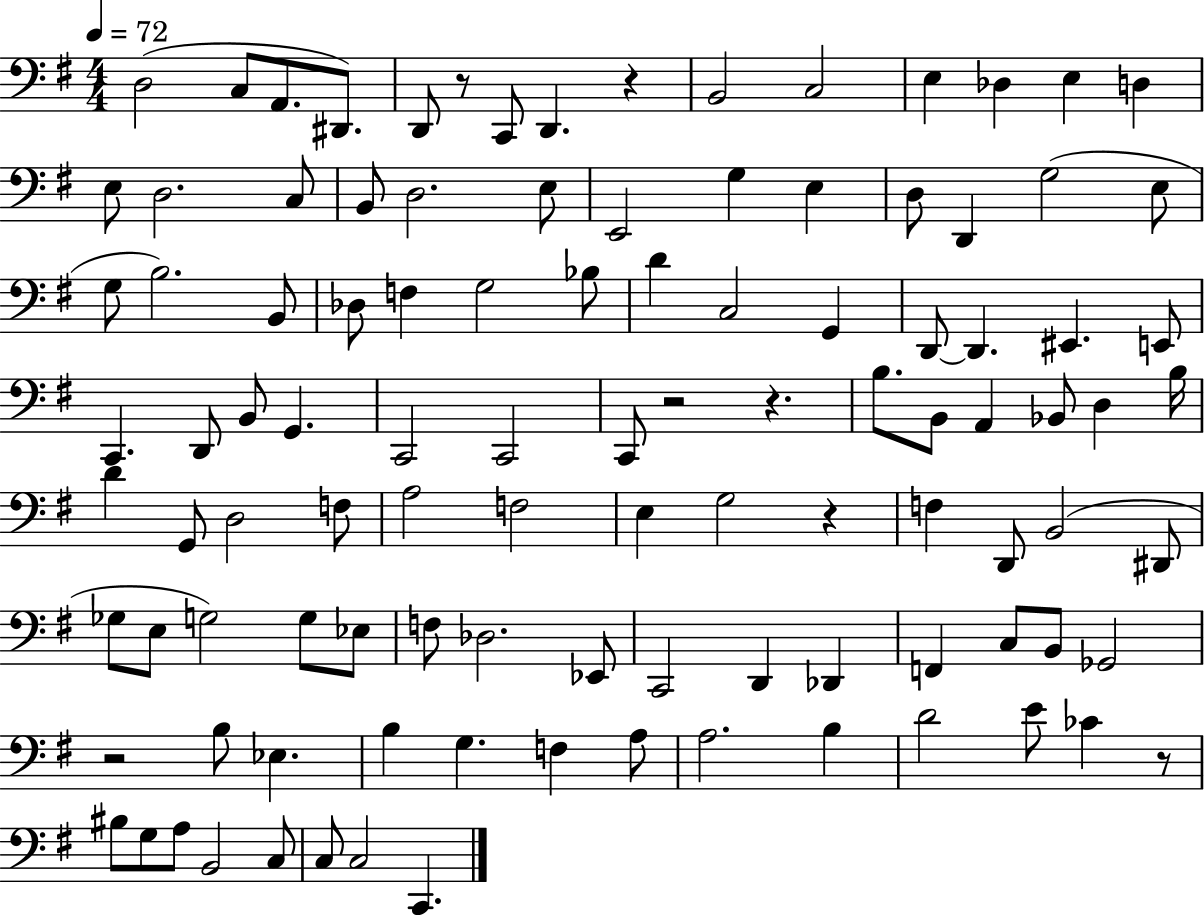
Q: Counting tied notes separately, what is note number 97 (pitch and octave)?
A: C3